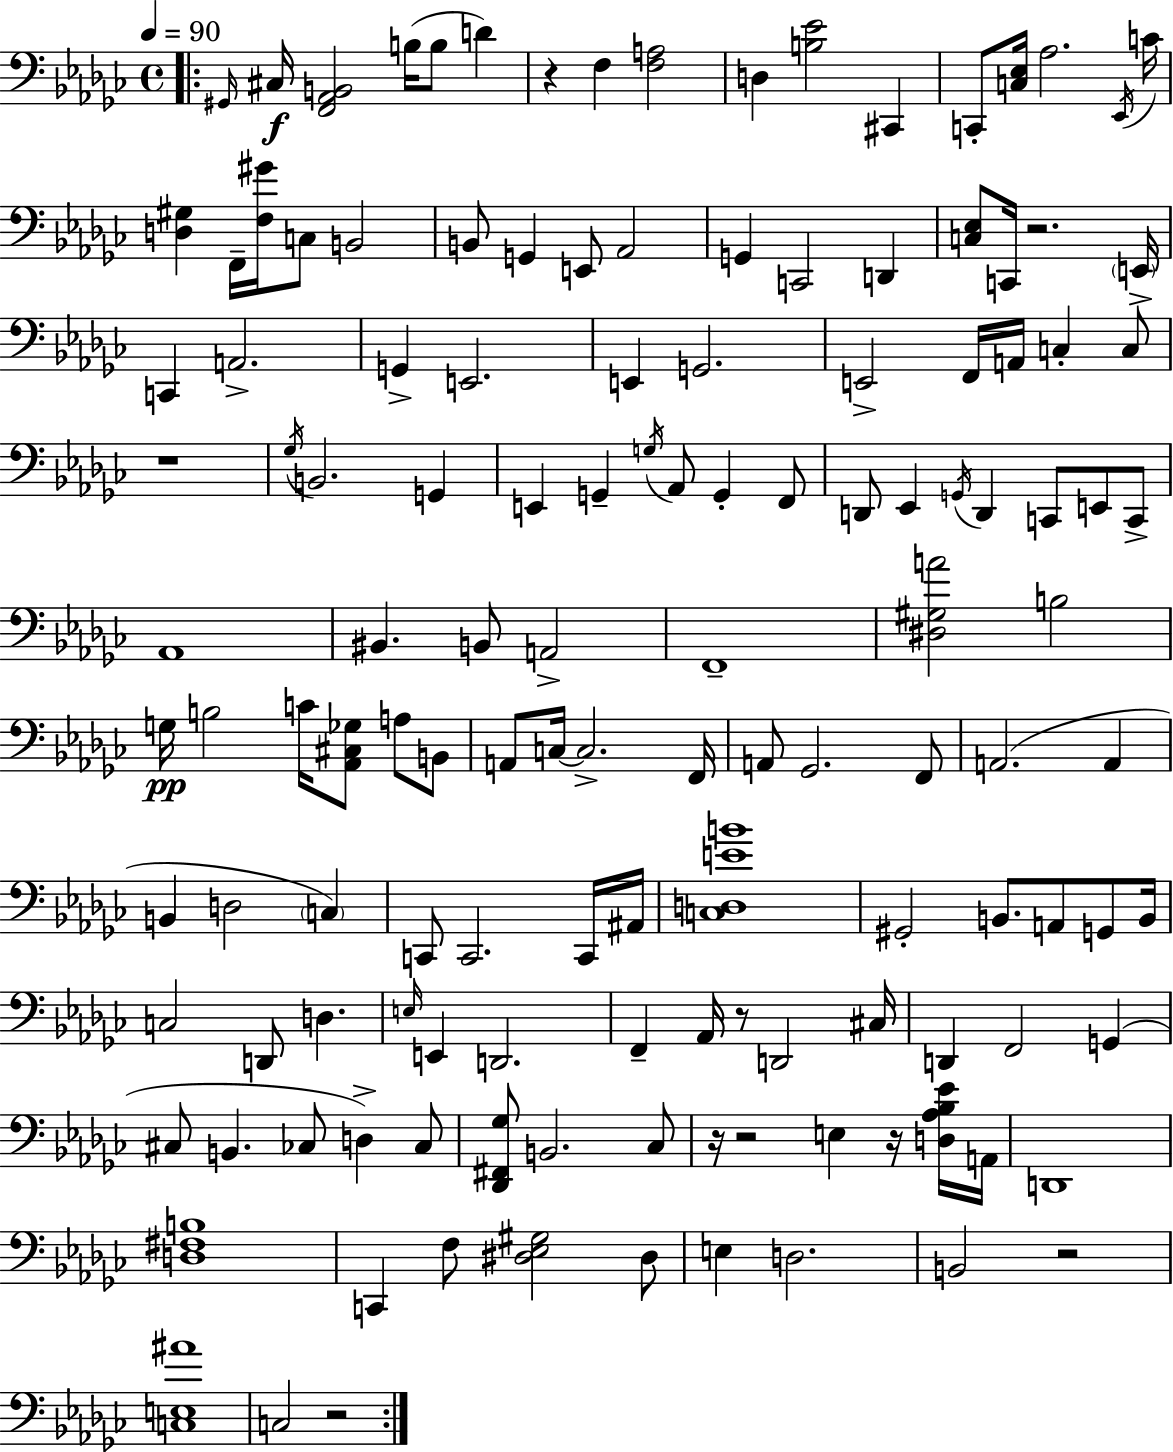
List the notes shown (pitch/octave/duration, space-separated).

{G#2/s} C#3/s [F2,Ab2,B2]/h B3/s B3/e D4/q R/q F3/q [F3,A3]/h D3/q [B3,Eb4]/h C#2/q C2/e [C3,Eb3]/s Ab3/h. {Eb2/s} C4/s [D3,G#3]/q F2/s [F3,G#4]/s C3/e B2/h B2/e G2/q E2/e Ab2/h G2/q C2/h D2/q [C3,Eb3]/e C2/s R/h. E2/s C2/q A2/h. G2/q E2/h. E2/q G2/h. E2/h F2/s A2/s C3/q C3/e R/w {Gb3/s} B2/h. G2/q E2/q G2/q {G3/s} Ab2/e G2/q F2/e D2/e Eb2/q {G2/s} D2/q C2/e E2/e C2/e Ab2/w B#2/q. B2/e A2/h F2/w [D#3,G#3,A4]/h B3/h G3/s B3/h C4/s [Ab2,C#3,Gb3]/e A3/e B2/e A2/e C3/s C3/h. F2/s A2/e Gb2/h. F2/e A2/h. A2/q B2/q D3/h C3/q C2/e C2/h. C2/s A#2/s [C3,D3,E4,B4]/w G#2/h B2/e. A2/e G2/e B2/s C3/h D2/e D3/q. {E3/s} E2/q D2/h. F2/q Ab2/s R/e D2/h C#3/s D2/q F2/h G2/q C#3/e B2/q. Cb3/e D3/q Cb3/e [Db2,F#2,Gb3]/e B2/h. Cb3/e R/s R/h E3/q R/s [D3,Ab3,Bb3,Eb4]/s A2/s D2/w [D3,F#3,B3]/w C2/q F3/e [D#3,Eb3,G#3]/h D#3/e E3/q D3/h. B2/h R/h [C3,E3,A#4]/w C3/h R/h